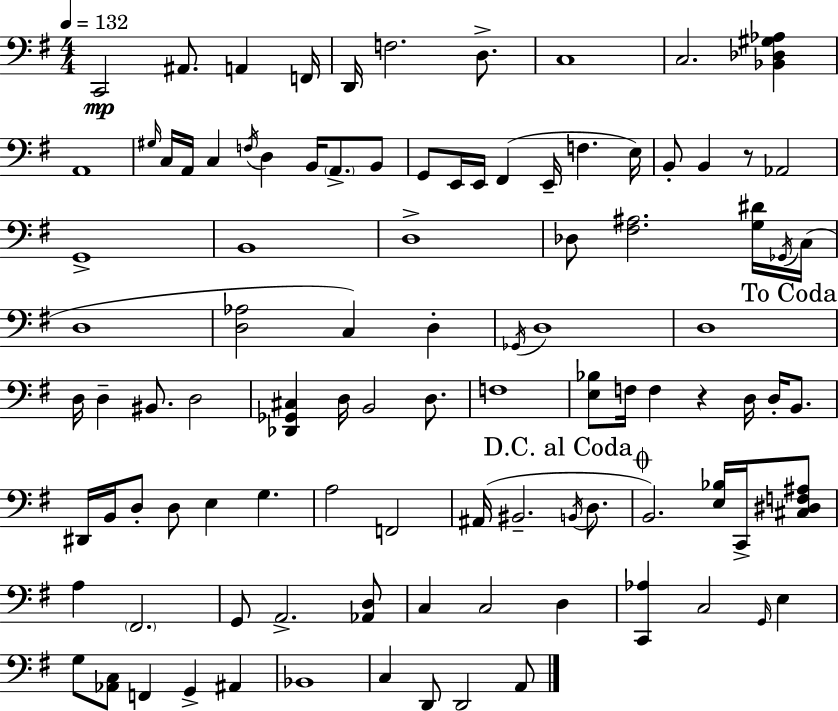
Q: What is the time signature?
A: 4/4